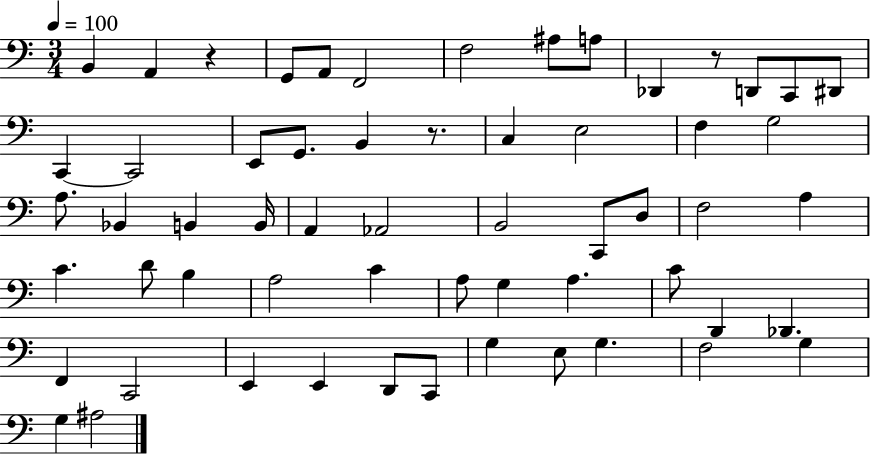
{
  \clef bass
  \numericTimeSignature
  \time 3/4
  \key c \major
  \tempo 4 = 100
  b,4 a,4 r4 | g,8 a,8 f,2 | f2 ais8 a8 | des,4 r8 d,8 c,8 dis,8 | \break c,4~ c,2 | e,8 g,8. b,4 r8. | c4 e2 | f4 g2 | \break a8. bes,4 b,4 b,16 | a,4 aes,2 | b,2 c,8 d8 | f2 a4 | \break c'4. d'8 b4 | a2 c'4 | a8 g4 a4. | c'8 d,4 des,4. | \break f,4 c,2 | e,4 e,4 d,8 c,8 | g4 e8 g4. | f2 g4 | \break g4 ais2 | \bar "|."
}